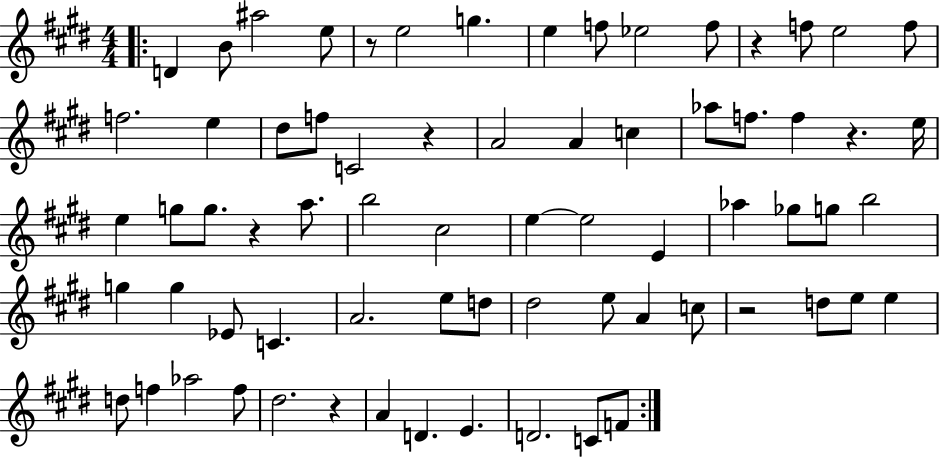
{
  \clef treble
  \numericTimeSignature
  \time 4/4
  \key e \major
  \repeat volta 2 { \bar ".|:" d'4 b'8 ais''2 e''8 | r8 e''2 g''4. | e''4 f''8 ees''2 f''8 | r4 f''8 e''2 f''8 | \break f''2. e''4 | dis''8 f''8 c'2 r4 | a'2 a'4 c''4 | aes''8 f''8. f''4 r4. e''16 | \break e''4 g''8 g''8. r4 a''8. | b''2 cis''2 | e''4~ e''2 e'4 | aes''4 ges''8 g''8 b''2 | \break g''4 g''4 ees'8 c'4. | a'2. e''8 d''8 | dis''2 e''8 a'4 c''8 | r2 d''8 e''8 e''4 | \break d''8 f''4 aes''2 f''8 | dis''2. r4 | a'4 d'4. e'4. | d'2. c'8 f'8 | \break }
}